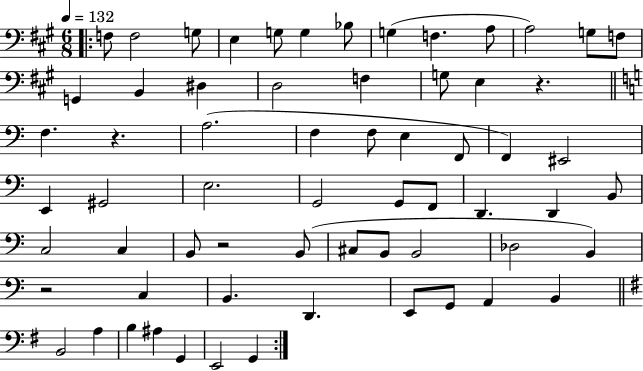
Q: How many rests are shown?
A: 4